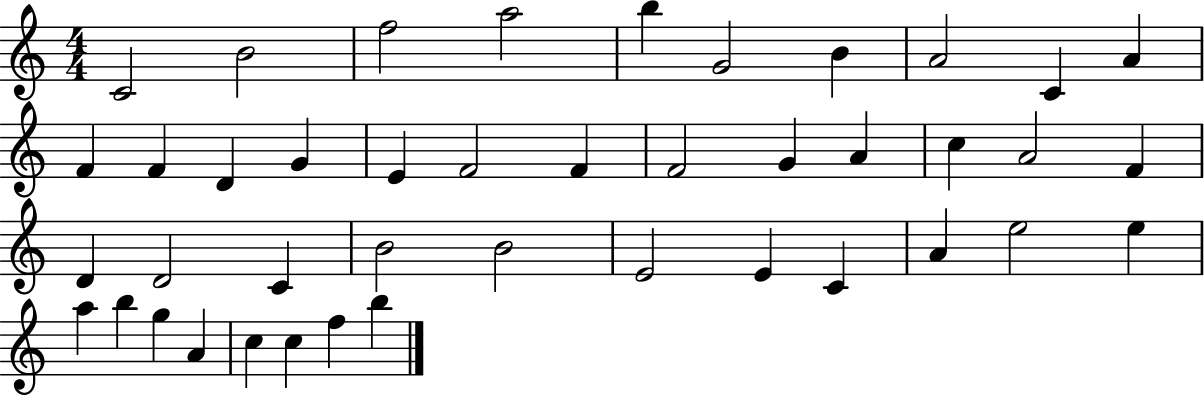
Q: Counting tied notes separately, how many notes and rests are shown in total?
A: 42